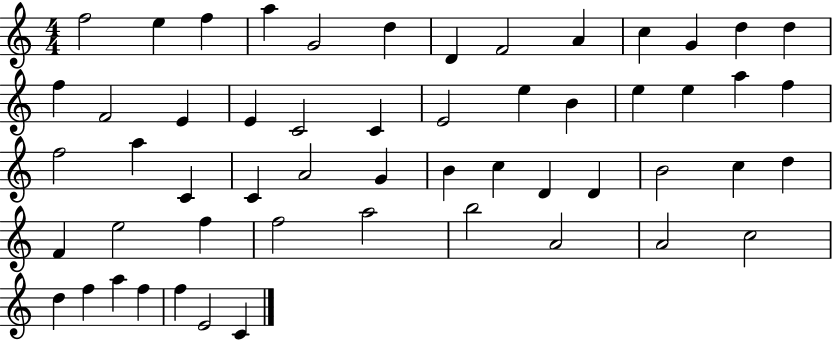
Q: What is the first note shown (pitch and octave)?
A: F5